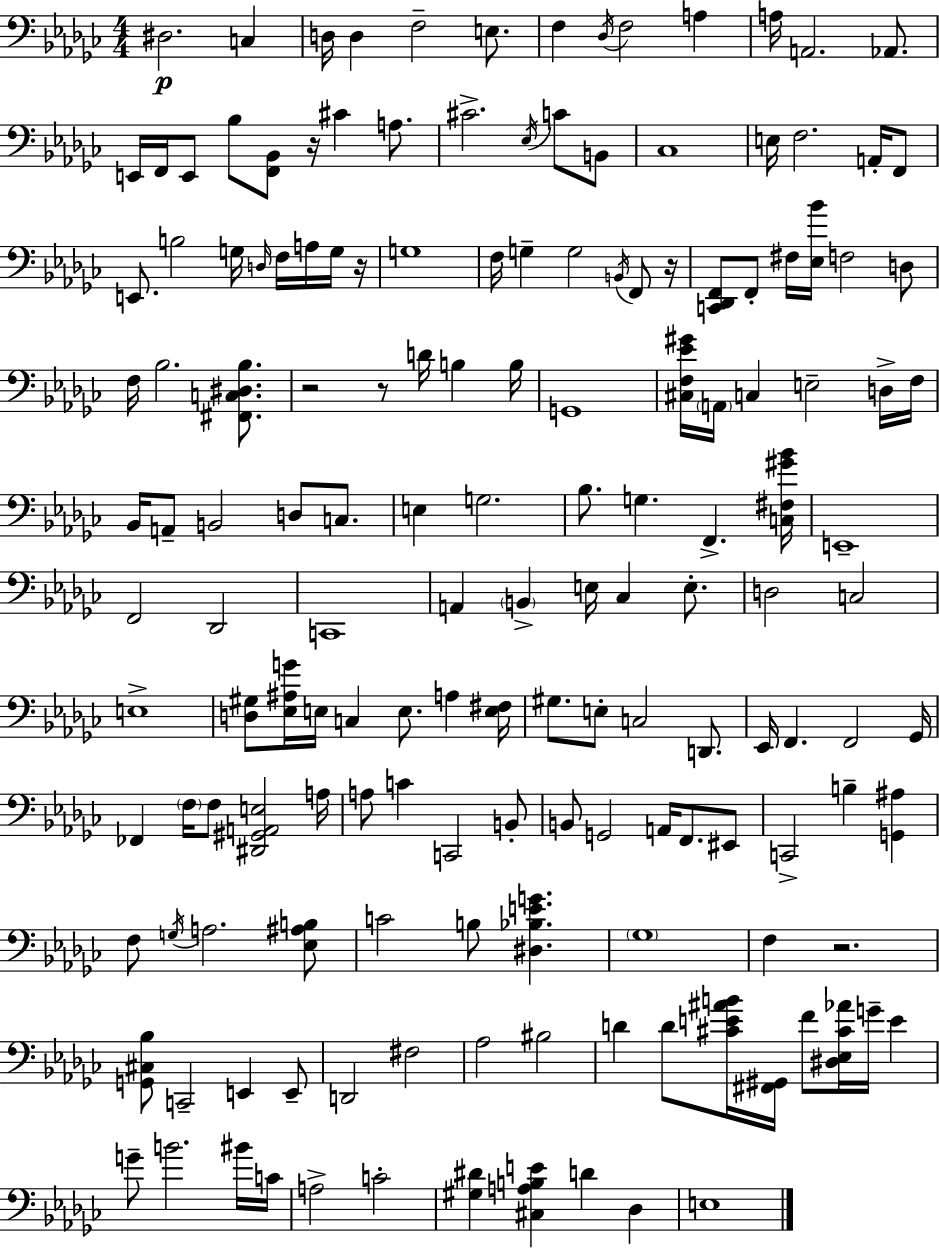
{
  \clef bass
  \numericTimeSignature
  \time 4/4
  \key ees \minor
  dis2.\p c4 | d16 d4 f2-- e8. | f4 \acciaccatura { des16 } f2 a4 | a16 a,2. aes,8. | \break e,16 f,16 e,8 bes8 <f, bes,>8 r16 cis'4 a8. | cis'2.-> \acciaccatura { ees16 } c'8 b,8 | ces1 | e16 f2. a,16-. f,8 | \break e,8. b2 g16 \grace { d16 } f16 a16 g16 r16 | g1 | f16 g4-- g2 \acciaccatura { b,16 } f,8 r16 | <c, des, f,>8 f,8-. fis16 <ees bes'>16 f2 d8 | \break f16 bes2. <fis, c dis bes>8. | r2 r8 d'16 b4 b16 | g,1 | <cis f ees' gis'>16 \parenthesize a,16 c4 e2-- d16-> f16 | \break bes,16 a,8-- b,2 d8 c8. | e4 g2. | bes8. g4. f,4.-> <c fis gis' bes'>16 | e,1-- | \break f,2 des,2 | c,1 | a,4 \parenthesize b,4-> e16 ces4 e8.-. | d2 c2 | \break e1-> | <d gis>8 <ees ais g'>16 e16 c4 e8. a4 <e fis>16 | gis8. e8-. c2 d,8. | ees,16 f,4. f,2 ges,16 | \break fes,4 \parenthesize f16 f8 <dis, gis, a, e>2 a16 | a8 c'4 c,2 b,8-. | b,8 g,2 a,16 f,8. eis,8 | c,2-> b4-- <g, ais>4 | \break f8 \acciaccatura { g16 } a2. <ees ais b>8 | c'2 b8 <dis bes e' g'>4. | \parenthesize ges1 | f4 r2. | \break <g, cis bes>8 c,2-- e,4 e,8-- | d,2 fis2 | aes2 bis2 | d'4 d'8 <cis' e' ais' b'>16 <fis, gis,>16 f'8 <dis ees cis' aes'>16 g'16-- e'4 | \break g'8-- b'2. bis'16 c'16 | a2-> c'2-. | <gis dis'>4 <cis a b e'>4 d'4 des4 | e1 | \break \bar "|."
}